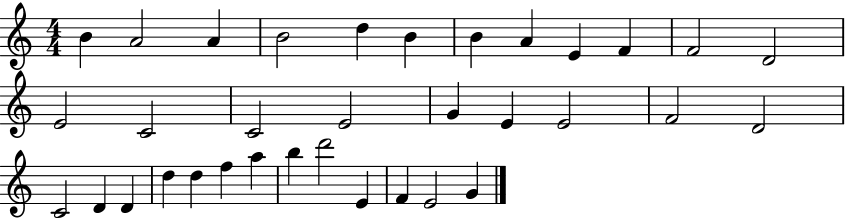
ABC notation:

X:1
T:
M:4/4
L:1/8
K:C
B2 A4 A2 | B4 d2 B2 | B2 A2 E2 F2 | F4 D4 |
E4 C4 | C4 E4 | G2 E2 E4 | F4 D4 |
C4 D2 D2 | d2 d2 f2 a2 | b2 d'4 E2 | F2 E4 G2 |]